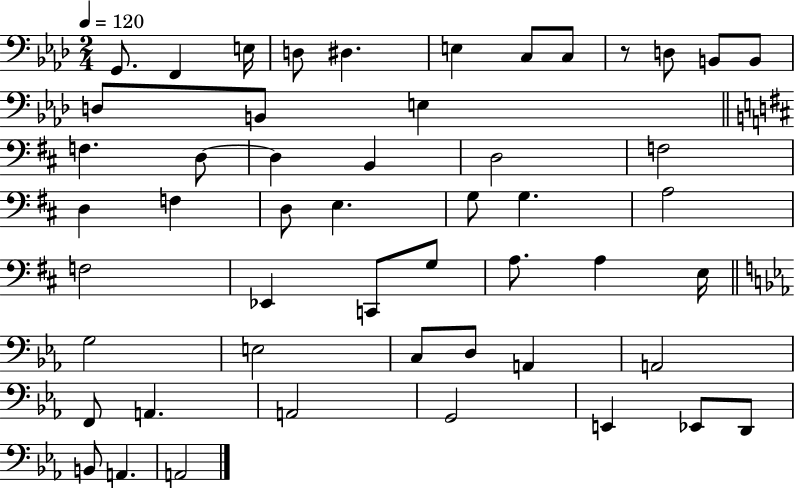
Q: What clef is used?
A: bass